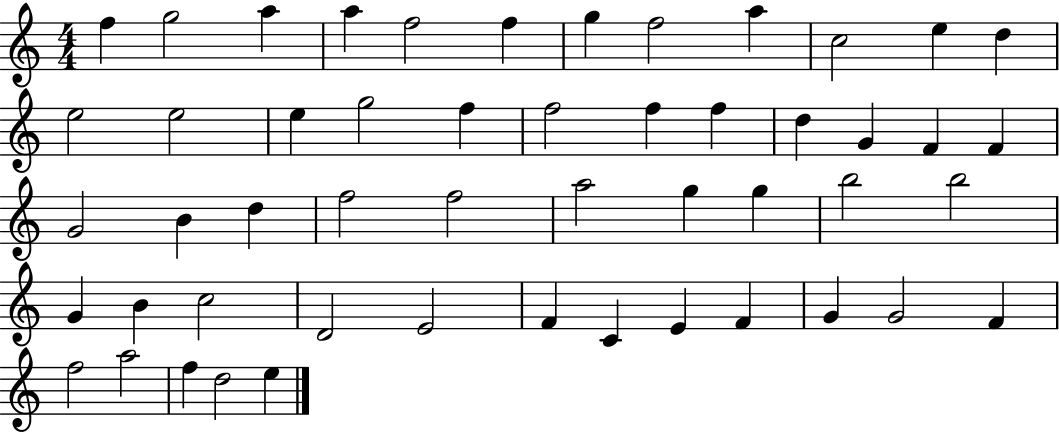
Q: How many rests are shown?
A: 0